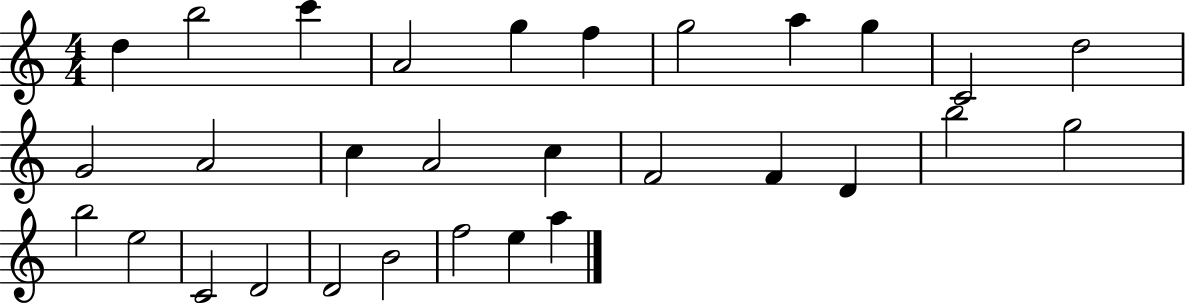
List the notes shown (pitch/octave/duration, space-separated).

D5/q B5/h C6/q A4/h G5/q F5/q G5/h A5/q G5/q C4/h D5/h G4/h A4/h C5/q A4/h C5/q F4/h F4/q D4/q B5/h G5/h B5/h E5/h C4/h D4/h D4/h B4/h F5/h E5/q A5/q